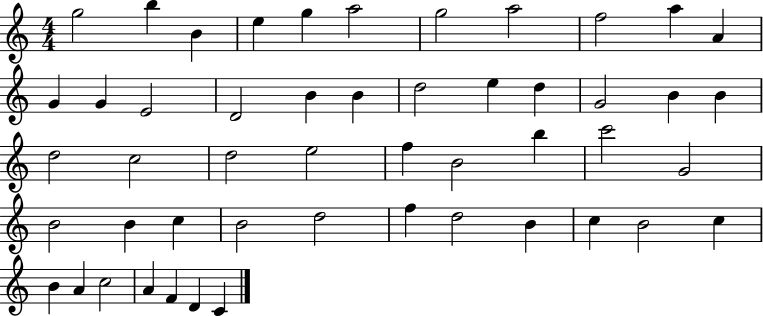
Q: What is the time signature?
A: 4/4